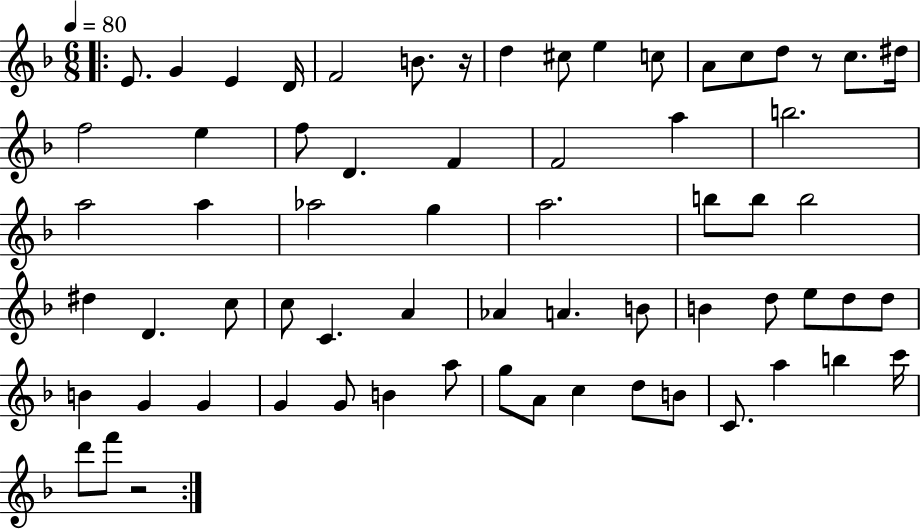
{
  \clef treble
  \numericTimeSignature
  \time 6/8
  \key f \major
  \tempo 4 = 80
  \repeat volta 2 { \bar ".|:" e'8. g'4 e'4 d'16 | f'2 b'8. r16 | d''4 cis''8 e''4 c''8 | a'8 c''8 d''8 r8 c''8. dis''16 | \break f''2 e''4 | f''8 d'4. f'4 | f'2 a''4 | b''2. | \break a''2 a''4 | aes''2 g''4 | a''2. | b''8 b''8 b''2 | \break dis''4 d'4. c''8 | c''8 c'4. a'4 | aes'4 a'4. b'8 | b'4 d''8 e''8 d''8 d''8 | \break b'4 g'4 g'4 | g'4 g'8 b'4 a''8 | g''8 a'8 c''4 d''8 b'8 | c'8. a''4 b''4 c'''16 | \break d'''8 f'''8 r2 | }
}